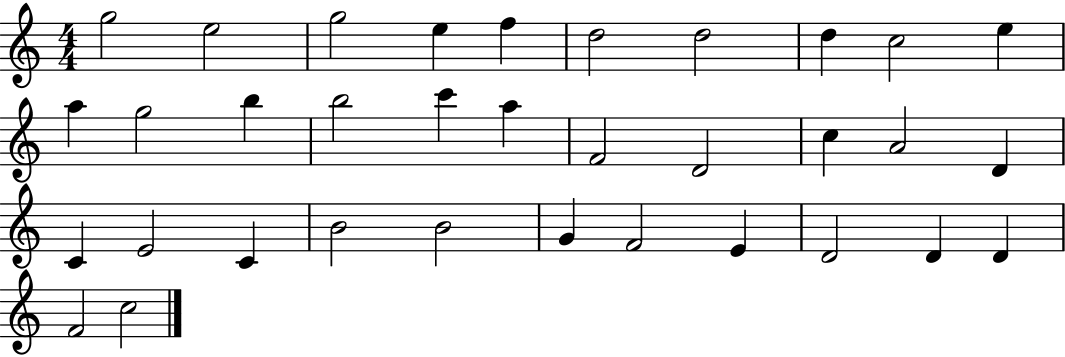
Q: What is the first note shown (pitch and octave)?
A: G5